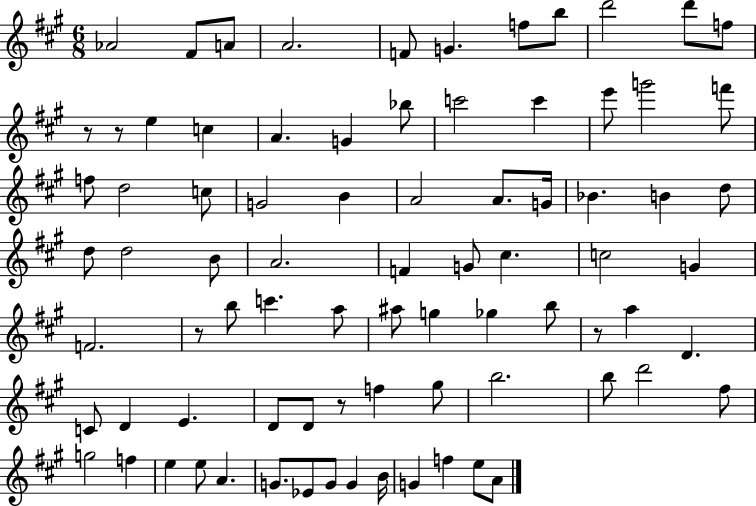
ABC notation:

X:1
T:
M:6/8
L:1/8
K:A
_A4 F =A | A6 | =F =G3 =f b | d'4 d' =f |
z z e2 =c2 | A3 =G2 _b | =c'4 =c'2 | e' =g'4 =f' |
=f d4 =c | =G4 B2 | A4 A3/2 =G/2 | _B3 =B2 d |
d d4 B | A6 | =F2 =G c3 | =c4 =G2 |
=F6 | z b =c'3 a | ^a =g2 _g2 b | z a2 D3 |
=C D2 E3 | D D z =f2 g | b6 | b d'4 f |
=g4 =f2 | e2 e A3 | =G3/2 _E =G =G2 B/2 | =G2 =f2 e A |]